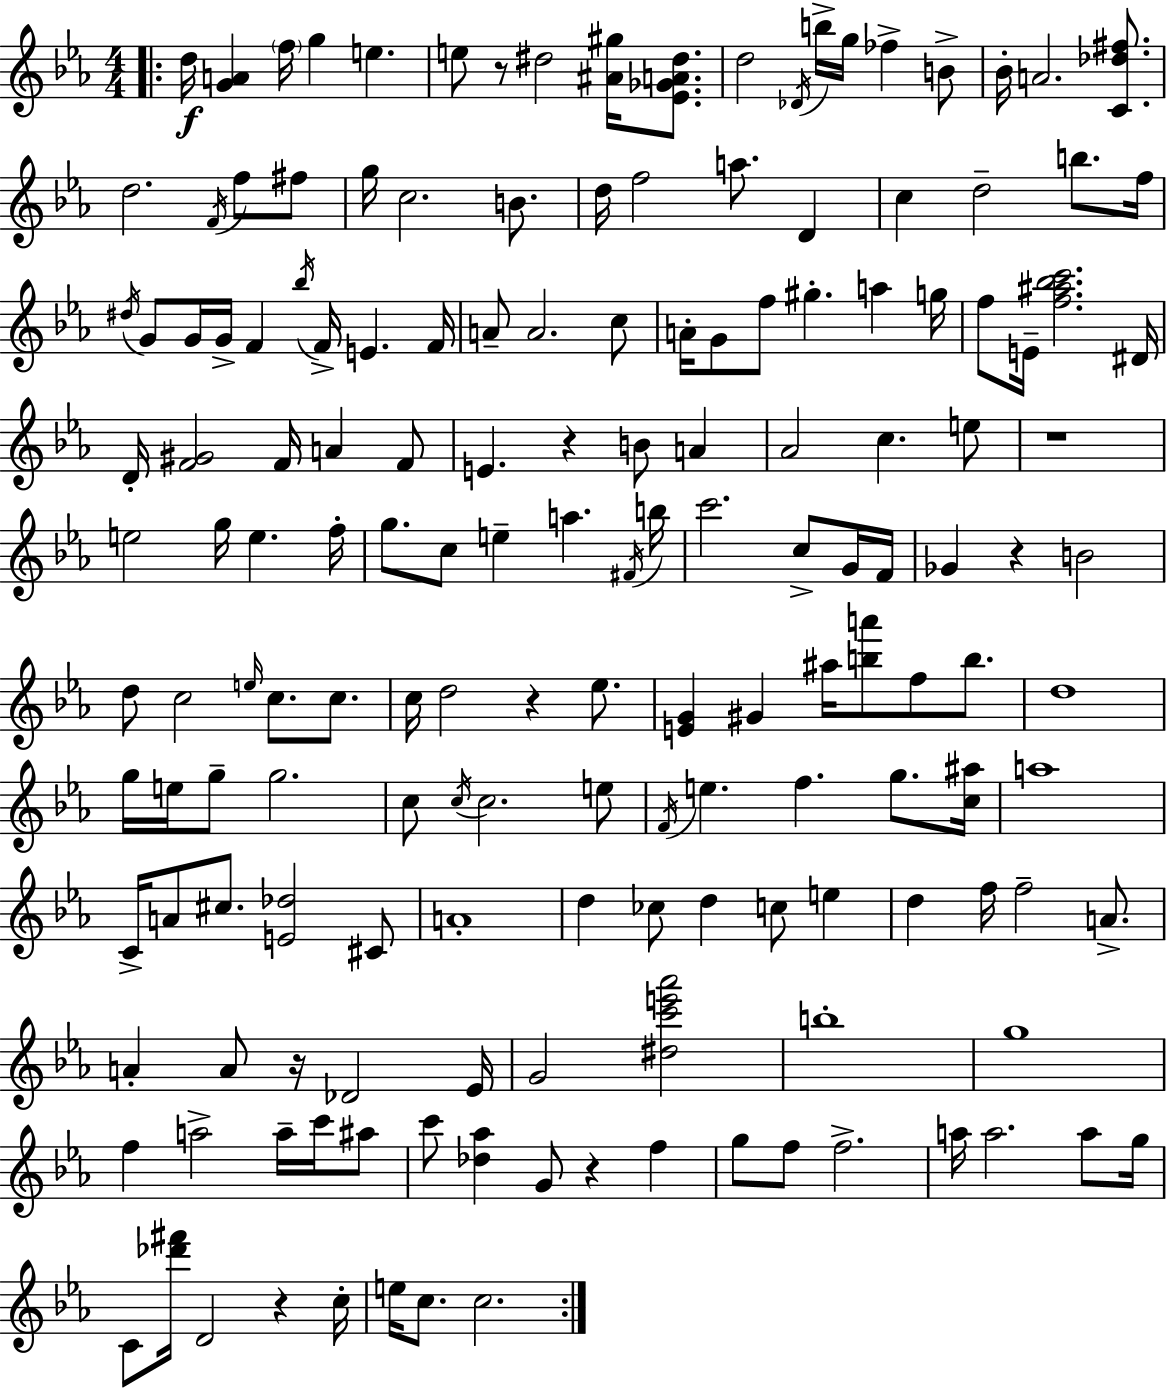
{
  \clef treble
  \numericTimeSignature
  \time 4/4
  \key ees \major
  \repeat volta 2 { \bar ".|:" d''16\f <g' a'>4 \parenthesize f''16 g''4 e''4. | e''8 r8 dis''2 <ais' gis''>16 <ees' ges' a' dis''>8. | d''2 \acciaccatura { des'16 } b''16-> g''16 fes''4-> b'8-> | bes'16-. a'2. <c' des'' fis''>8. | \break d''2. \acciaccatura { f'16 } f''8 fis''8 | g''16 c''2. b'8. | d''16 f''2 a''8. d'4 | c''4 d''2-- b''8. f''16 | \break \acciaccatura { dis''16 } g'8 g'16 g'16-> f'4 \acciaccatura { bes''16 } f'16-> e'4. f'16 | a'8-- a'2. c''8 | a'16-. g'8 f''8 gis''4.-. a''4 g''16 | f''8 e'16-- <f'' ais'' bes'' c'''>2. dis'16 | \break d'16-. <f' gis'>2 f'16 a'4 f'8 | e'4. r4 b'8 a'4 | aes'2 c''4. e''8 | r1 | \break e''2 g''16 e''4. f''16-. | g''8. c''8 e''4-- a''4. \acciaccatura { fis'16 } b''16 | c'''2. c''8-> g'16 f'16 | ges'4 r4 b'2 | \break d''8 c''2 \grace { e''16 } c''8. c''8. | c''16 d''2 r4 ees''8. | <e' g'>4 gis'4 ais''16 <b'' a'''>8 f''8 b''8. | d''1 | \break g''16 e''16 g''8-- g''2. | c''8 \acciaccatura { c''16 } c''2. e''8 | \acciaccatura { f'16 } e''4. f''4. g''8. <c'' ais''>16 | a''1 | \break c'16-> a'8 cis''8. <e' des''>2 cis'8 | a'1-. | d''4 ces''8 d''4 c''8 e''4 | d''4 f''16 f''2-- a'8.-> | \break a'4-. a'8 r16 des'2 ees'16 | g'2 <dis'' c''' e''' aes'''>2 | b''1-. | g''1 | \break f''4 a''2-> a''16-- c'''16 ais''8 | c'''8 <des'' aes''>4 g'8 r4 f''4 | g''8 f''8 f''2.-> | a''16 a''2. a''8 g''16 | \break c'8 <des''' fis'''>16 d'2 r4 c''16-. | e''16 c''8. c''2. | }
}